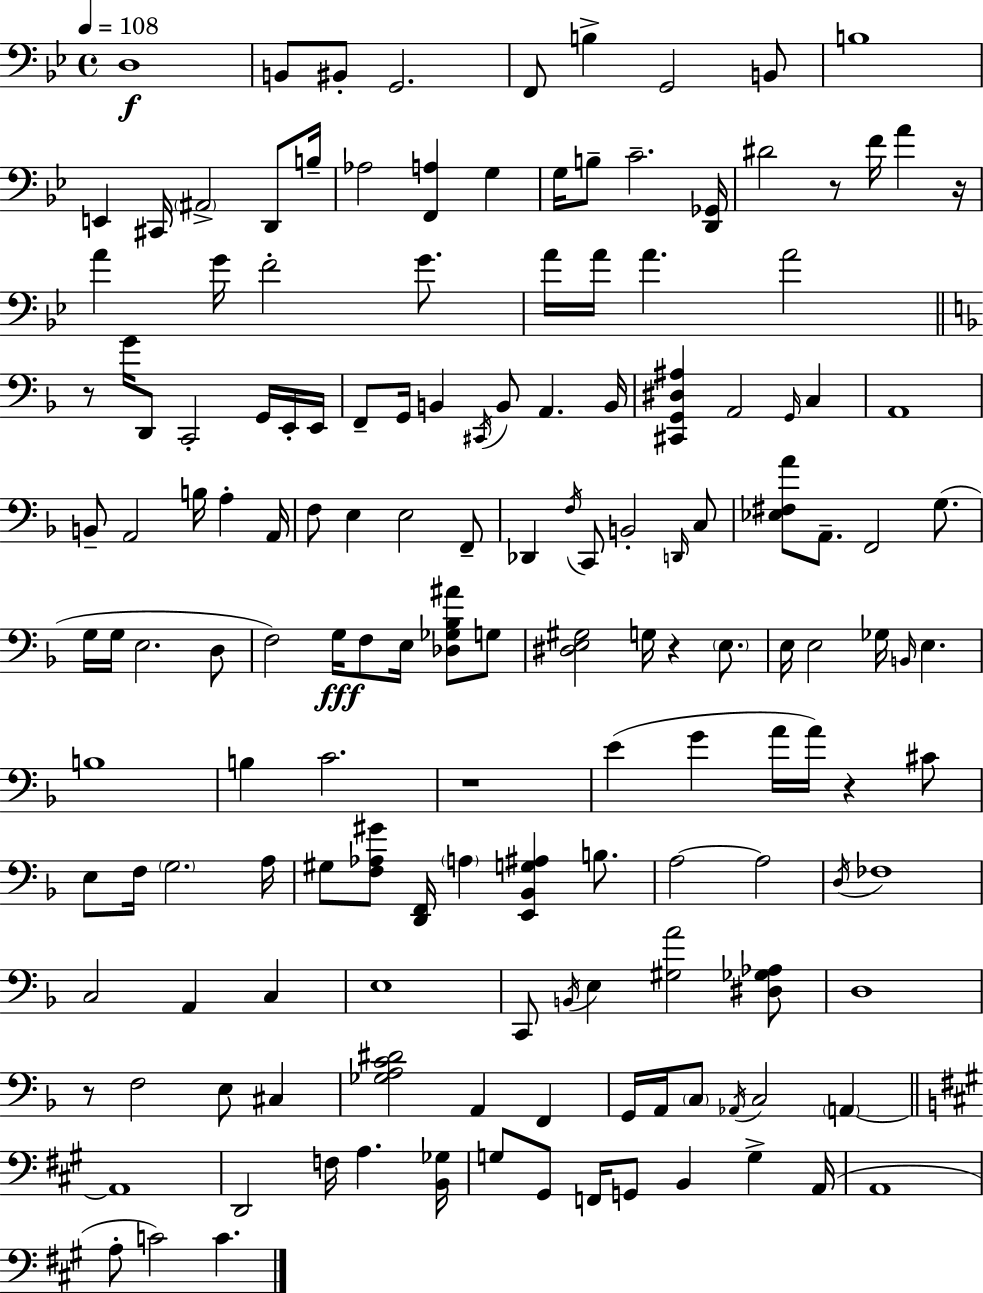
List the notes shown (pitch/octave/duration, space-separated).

D3/w B2/e B#2/e G2/h. F2/e B3/q G2/h B2/e B3/w E2/q C#2/s A#2/h D2/e B3/s Ab3/h [F2,A3]/q G3/q G3/s B3/e C4/h. [D2,Gb2]/s D#4/h R/e F4/s A4/q R/s A4/q G4/s F4/h G4/e. A4/s A4/s A4/q. A4/h R/e G4/s D2/e C2/h G2/s E2/s E2/s F2/e G2/s B2/q {C#2/s} B2/e A2/q. B2/s [C#2,G2,D#3,A#3]/q A2/h {G2/s} C3/q A2/w B2/e A2/h B3/s A3/q A2/s F3/e E3/q E3/h F2/e Db2/q {F3/s} C2/e B2/h {D2/s} C3/e [Eb3,F#3,A4]/e A2/e. F2/h G3/e. G3/s G3/s E3/h. D3/e F3/h G3/s F3/e E3/s [Db3,Gb3,Bb3,A#4]/e G3/e [D#3,E3,G#3]/h G3/s R/q E3/e. E3/s E3/h Gb3/s {B2/s} E3/q. B3/w B3/q C4/h. R/w E4/q G4/q A4/s A4/s R/q C#4/e E3/e F3/s G3/h. A3/s G#3/e [F3,Ab3,G#4]/e [D2,F2]/s A3/q [E2,Bb2,G3,A#3]/q B3/e. A3/h A3/h {D3/s} Fb3/w C3/h A2/q C3/q E3/w C2/e {B2/s} E3/q [G#3,A4]/h [D#3,Gb3,Ab3]/e D3/w R/e F3/h E3/e C#3/q [Gb3,A3,C4,D#4]/h A2/q F2/q G2/s A2/s C3/e {Ab2/s} C3/h A2/q A2/w D2/h F3/s A3/q. [B2,Gb3]/s G3/e G#2/e F2/s G2/e B2/q G3/q A2/s A2/w A3/e C4/h C4/q.